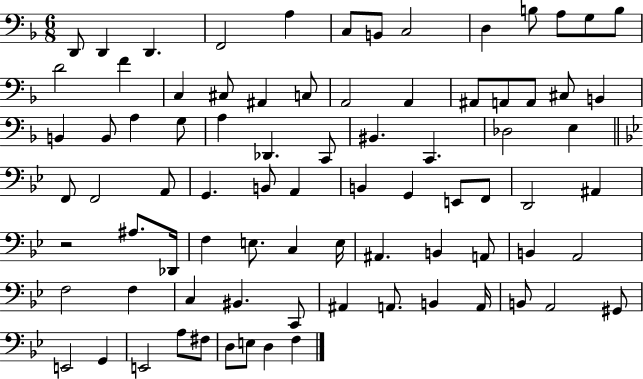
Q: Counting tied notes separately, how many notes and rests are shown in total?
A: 82